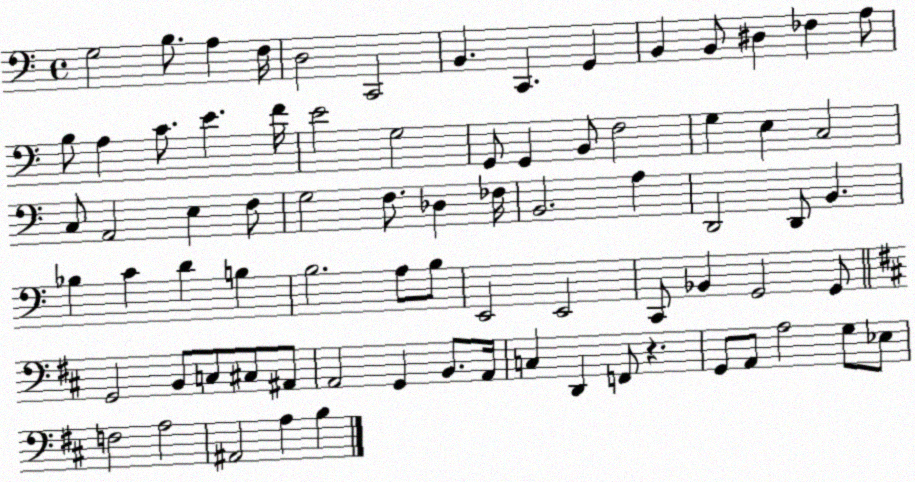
X:1
T:
M:C
L:1/8
K:C clef=bass
G,4 B,3/2 A,2 F,/2 | D,4 C,,4 | B,,3 C,,3 G,,2 | B,,2 B,, ^D,2 _F,2 A, |
B, A,2 C3/2 E3 F/2 | E4 G,4 | G,, G,,2 B,, F,4 | G,2 E,2 C,4 |
C, A,,4 E,2 F, | G,4 F,3/2 _D,2 _F,/2 | B,,6 A,2 | D,,4 D,, B,,3 |
_B,2 C2 D2 =B,2 | B,6 A, B, | E,,4 E,,4 | C,, _B,,2 G,,4 G,, ||
K:D clef=bass
G,,4 B,, =C, ^C, ^A,, | A,,4 G,,2 B,,3/2 A,,/2 | =C,2 D,,2 =F,, z3 | G,, A,, A,4 G, _E, |
=F,4 A,4 | ^A,,4 =A,2 B,2 |]